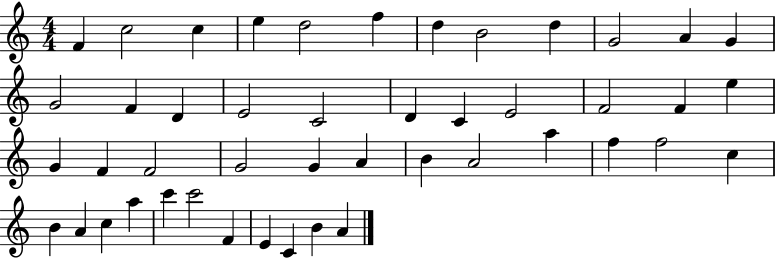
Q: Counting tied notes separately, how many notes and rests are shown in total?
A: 46